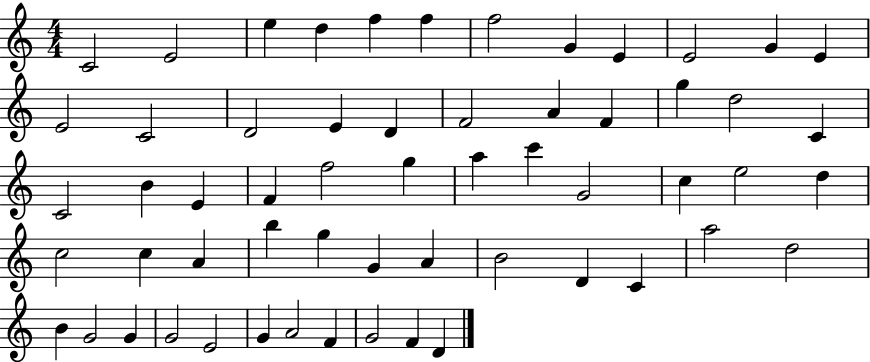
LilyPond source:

{
  \clef treble
  \numericTimeSignature
  \time 4/4
  \key c \major
  c'2 e'2 | e''4 d''4 f''4 f''4 | f''2 g'4 e'4 | e'2 g'4 e'4 | \break e'2 c'2 | d'2 e'4 d'4 | f'2 a'4 f'4 | g''4 d''2 c'4 | \break c'2 b'4 e'4 | f'4 f''2 g''4 | a''4 c'''4 g'2 | c''4 e''2 d''4 | \break c''2 c''4 a'4 | b''4 g''4 g'4 a'4 | b'2 d'4 c'4 | a''2 d''2 | \break b'4 g'2 g'4 | g'2 e'2 | g'4 a'2 f'4 | g'2 f'4 d'4 | \break \bar "|."
}